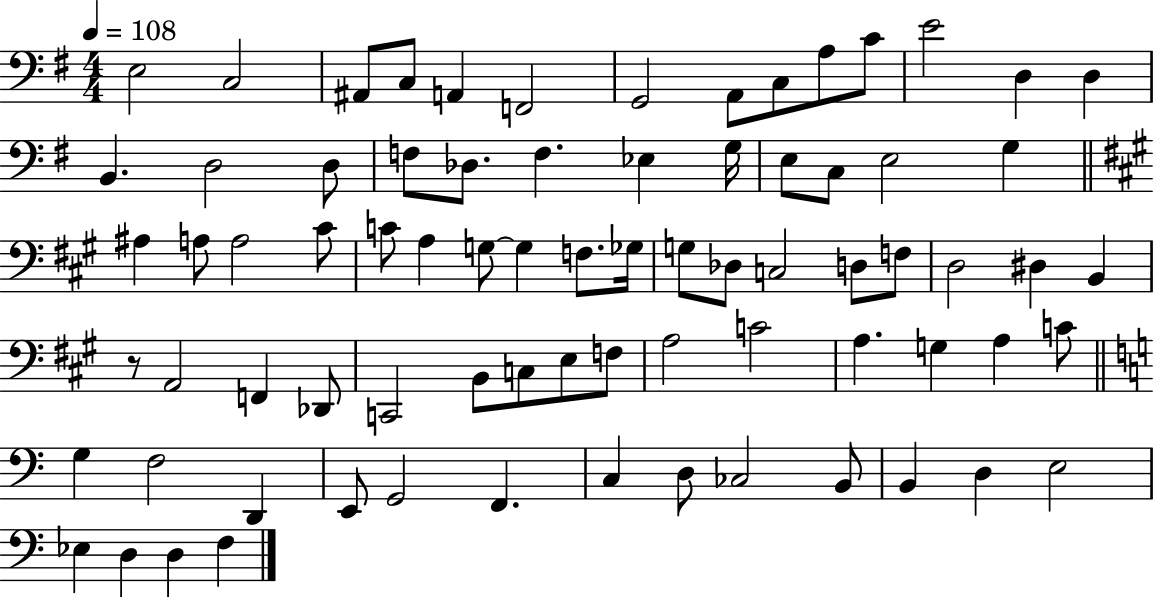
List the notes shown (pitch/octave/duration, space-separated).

E3/h C3/h A#2/e C3/e A2/q F2/h G2/h A2/e C3/e A3/e C4/e E4/h D3/q D3/q B2/q. D3/h D3/e F3/e Db3/e. F3/q. Eb3/q G3/s E3/e C3/e E3/h G3/q A#3/q A3/e A3/h C#4/e C4/e A3/q G3/e G3/q F3/e. Gb3/s G3/e Db3/e C3/h D3/e F3/e D3/h D#3/q B2/q R/e A2/h F2/q Db2/e C2/h B2/e C3/e E3/e F3/e A3/h C4/h A3/q. G3/q A3/q C4/e G3/q F3/h D2/q E2/e G2/h F2/q. C3/q D3/e Cb3/h B2/e B2/q D3/q E3/h Eb3/q D3/q D3/q F3/q